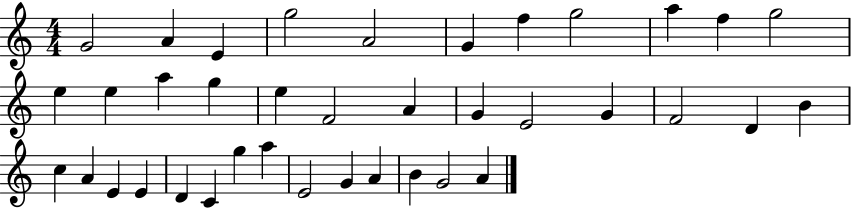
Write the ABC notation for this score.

X:1
T:
M:4/4
L:1/8
K:C
G4 A2 E2 | g4 A4 | G2 f2 g4 | a2 f2 g4 |
e2 e2 a2 g2 | e2 F4 A2 | G2 E4 G2 | F4 D2 B2 |
c2 A2 E2 E2 | D2 C2 g2 a2 | E4 G2 A2 | B2 G4 A2 |]